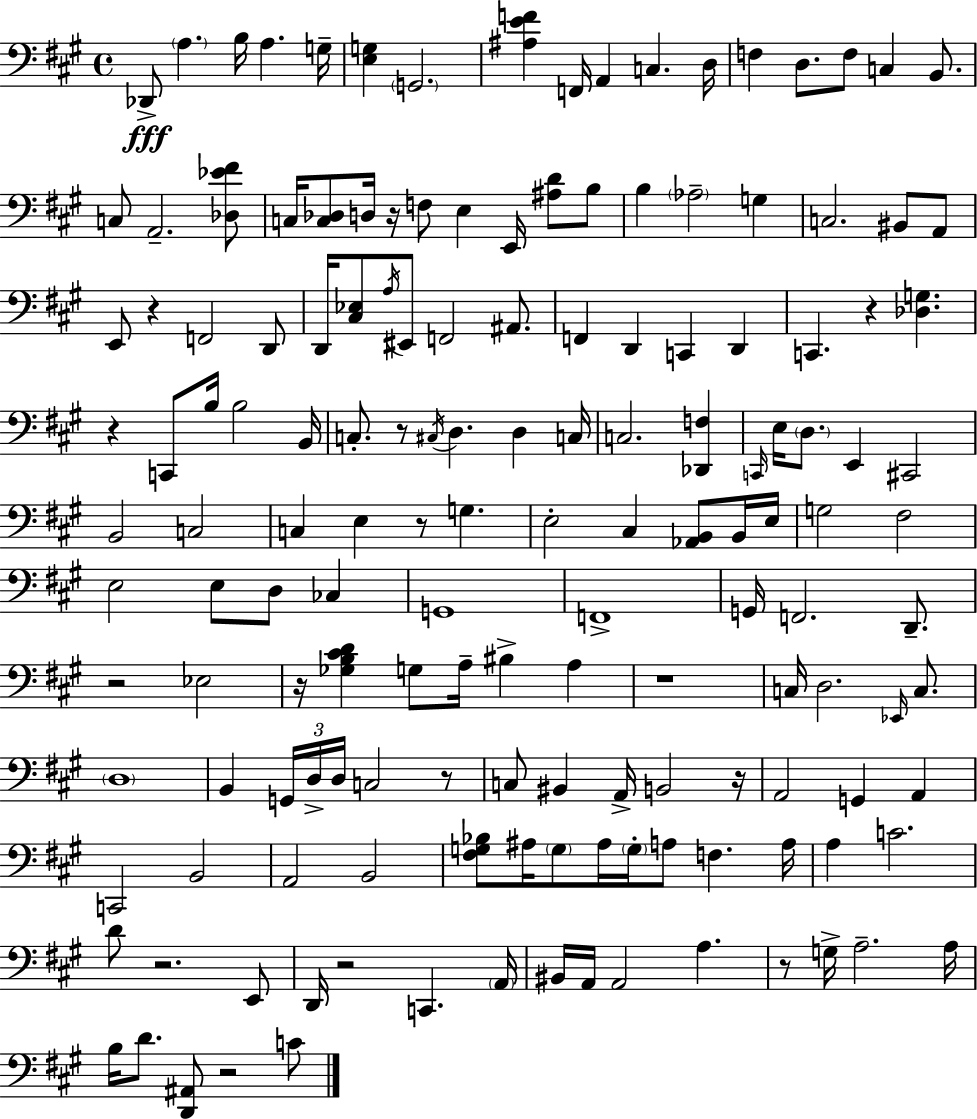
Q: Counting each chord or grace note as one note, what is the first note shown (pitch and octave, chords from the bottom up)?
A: Db2